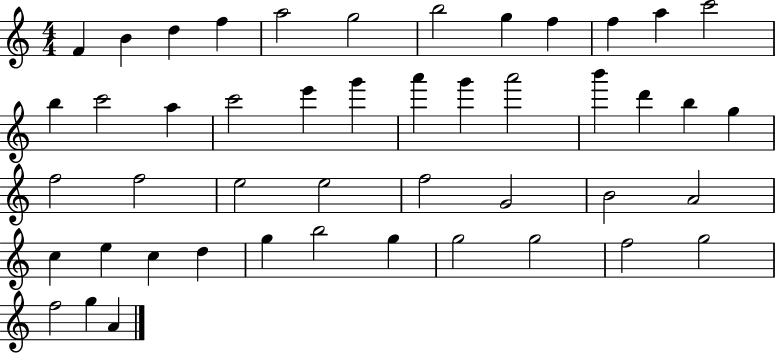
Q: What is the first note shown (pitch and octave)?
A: F4